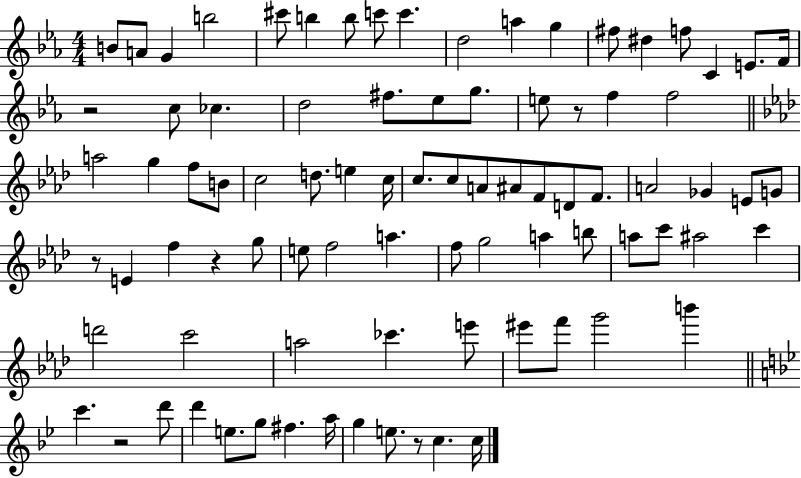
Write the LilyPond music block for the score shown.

{
  \clef treble
  \numericTimeSignature
  \time 4/4
  \key ees \major
  b'8 a'8 g'4 b''2 | cis'''8 b''4 b''8 c'''8 c'''4. | d''2 a''4 g''4 | fis''8 dis''4 f''8 c'4 e'8. f'16 | \break r2 c''8 ces''4. | d''2 fis''8. ees''8 g''8. | e''8 r8 f''4 f''2 | \bar "||" \break \key f \minor a''2 g''4 f''8 b'8 | c''2 d''8. e''4 c''16 | c''8. c''8 a'8 ais'8 f'8 d'8 f'8. | a'2 ges'4 e'8 g'8 | \break r8 e'4 f''4 r4 g''8 | e''8 f''2 a''4. | f''8 g''2 a''4 b''8 | a''8 c'''8 ais''2 c'''4 | \break d'''2 c'''2 | a''2 ces'''4. e'''8 | eis'''8 f'''8 g'''2 b'''4 | \bar "||" \break \key bes \major c'''4. r2 d'''8 | d'''4 e''8. g''8 fis''4. a''16 | g''4 e''8. r8 c''4. c''16 | \bar "|."
}